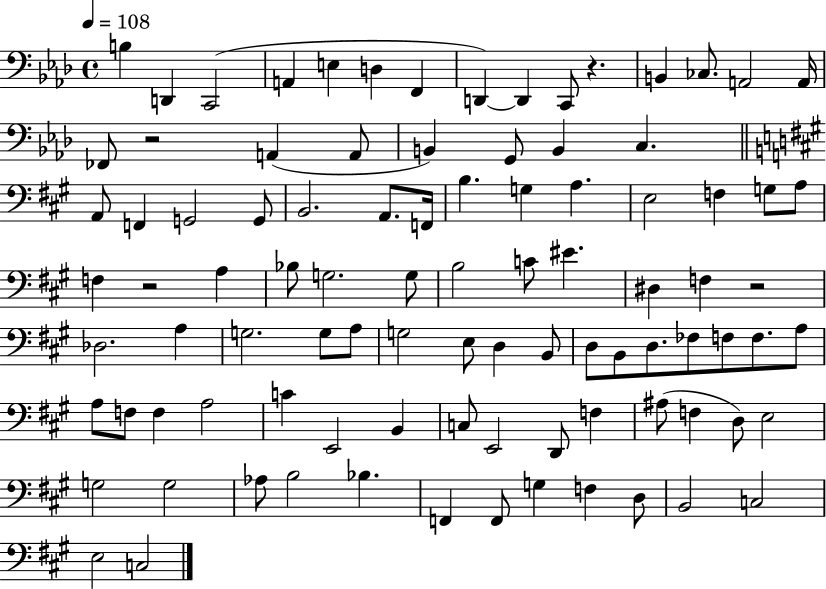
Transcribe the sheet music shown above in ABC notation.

X:1
T:
M:C
L:1/8
Q:1/4=108
K:Ab clef=bass
=B,2 =D,,2 (C,,4 | =A,,2 =E,2 =D,2 F,,2 | =D,,2-) =D,,2 C,, z3 | =B,,2 _C,3/2 =A,,4 =A,,/2 |
_F,, z4 (=A,,2 =A,, | =B,,2) G,, =B,,2 C,3 ||
K:A clef=bass
A,, =F,,2 =G,,4 =G,, | B,,6 A,,3/2 =F,,/2 | B,3 =G,2 A,3 | E,4 =F,2 =G, A, |
=F,2 z4 A,2 | _B, =G,6 =G, | B,4 =C ^E3 | ^D,2 =F,2 z4 |
_D,6 A,2 | =G,6 =G, A, | =G,4 E, D,2 B,, | D, B,, D,3/2 _F, =F, =F,3/2 A, |
A, =F, =F,2 A,4 | =C2 E,,4 B,,2 | =C, E,,4 D,, =F,2 | (^A, =F,2 D,) E,4 |
=G,4 =G,4 | _A, B,4 _B,3 | =F,,2 =F,, =G,2 =F,2 D, | B,,4 =C,4 |
E,4 =C,4 |]